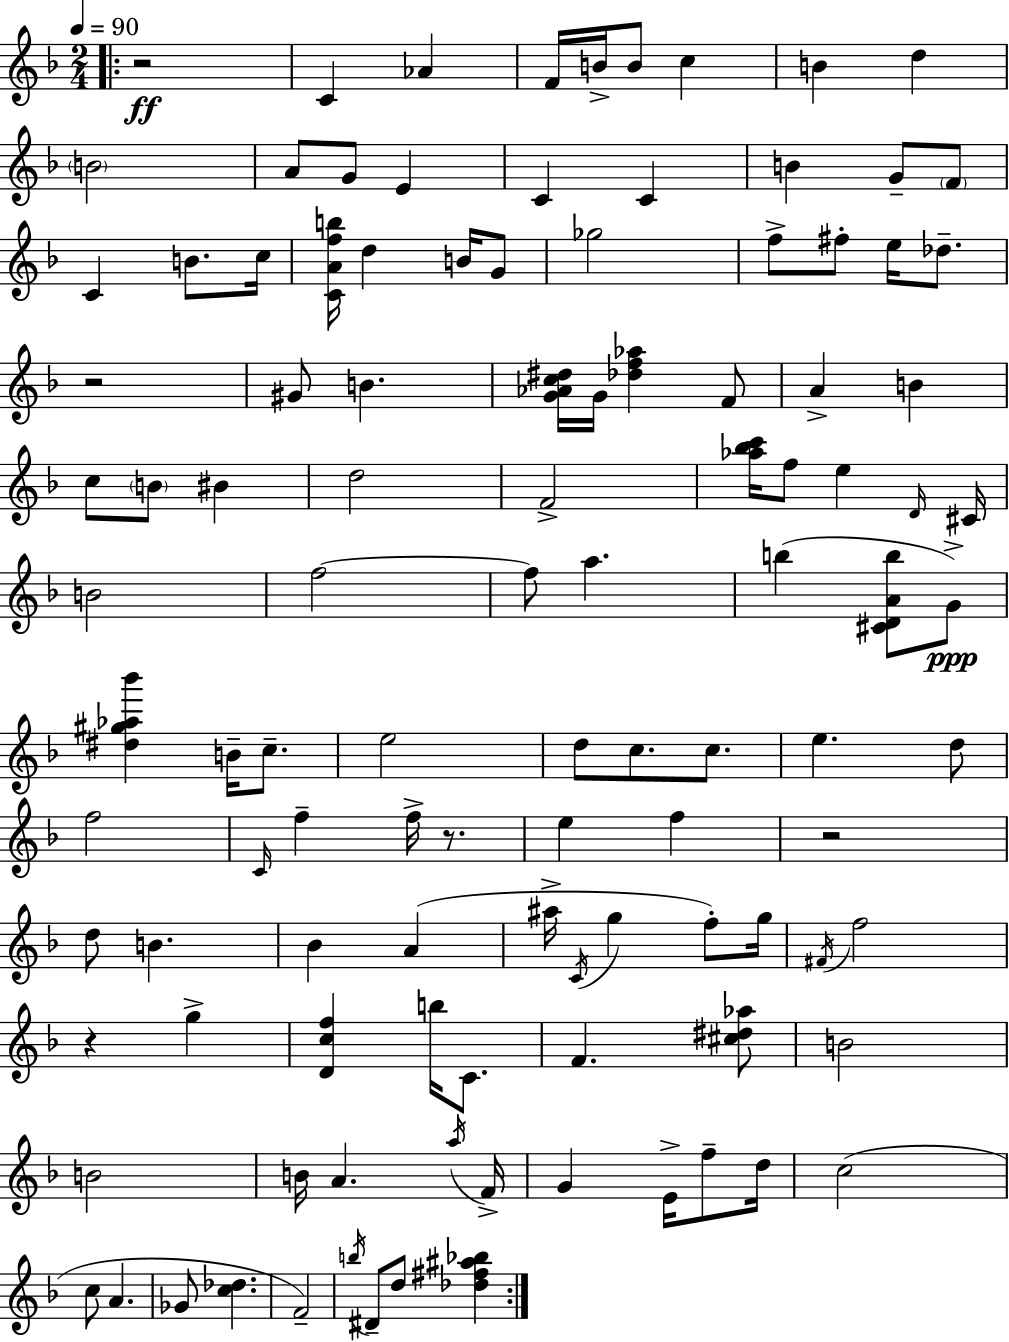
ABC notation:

X:1
T:
M:2/4
L:1/8
Q:1/4=90
K:Dm
|: !ff!z4 | C2 _A2 | F/2 !accent!=B/2 =B c2 | =B2 d2 |
=B4 | A G E2 | C2 C2 | =B2 !tenuto!G F |
C2 =B3/2 c/2 | [CAf=b]/2 d2 =B/2 G | _g4 | !accent!f .^f e/2 !tenuto!_d3/2 |
z4 | ^G =B3 | [G_Ac^d]/2 G/2 [_df_a]2 F | !accent!A2 =B2 |
c =B ^B2 | d4 | !accent!F4 | [_abc']/2 f e2 {D/2} ^C/2 |
=B4 | f4- | f a3 | (=b2 [^CDA=b] !ppp!!accent!G) |
[^d^g_ab']2 !tenuto!=B/2 !tenuto!c3/2 | e4 | d c3/2 c3/2 | e3 d |
f4 | {C/2} !tenuto!f2 !accent!f/2 z3/2 | e2 f2 | z4 |
d =B3 | B2 (A2 | !accent!^a/2 {/C/2} g2 .f) g/2 | {/^F/2} =f4 |
z2 !accent!g2 | [Dcf]2 =b/2 C3/2 | F3 [^c^d_a] | =B4 |
=B4 | =B/2 A3 {/a/2} !accent!F/2 | G2 !accent!E/2 !tenuto!f d/2 | (c4 |
c A3 | _G [c_d]3 | !tenuto!F4) | {/=b/2} !tenuto!^D =d [_d^f^a_b]2 :|